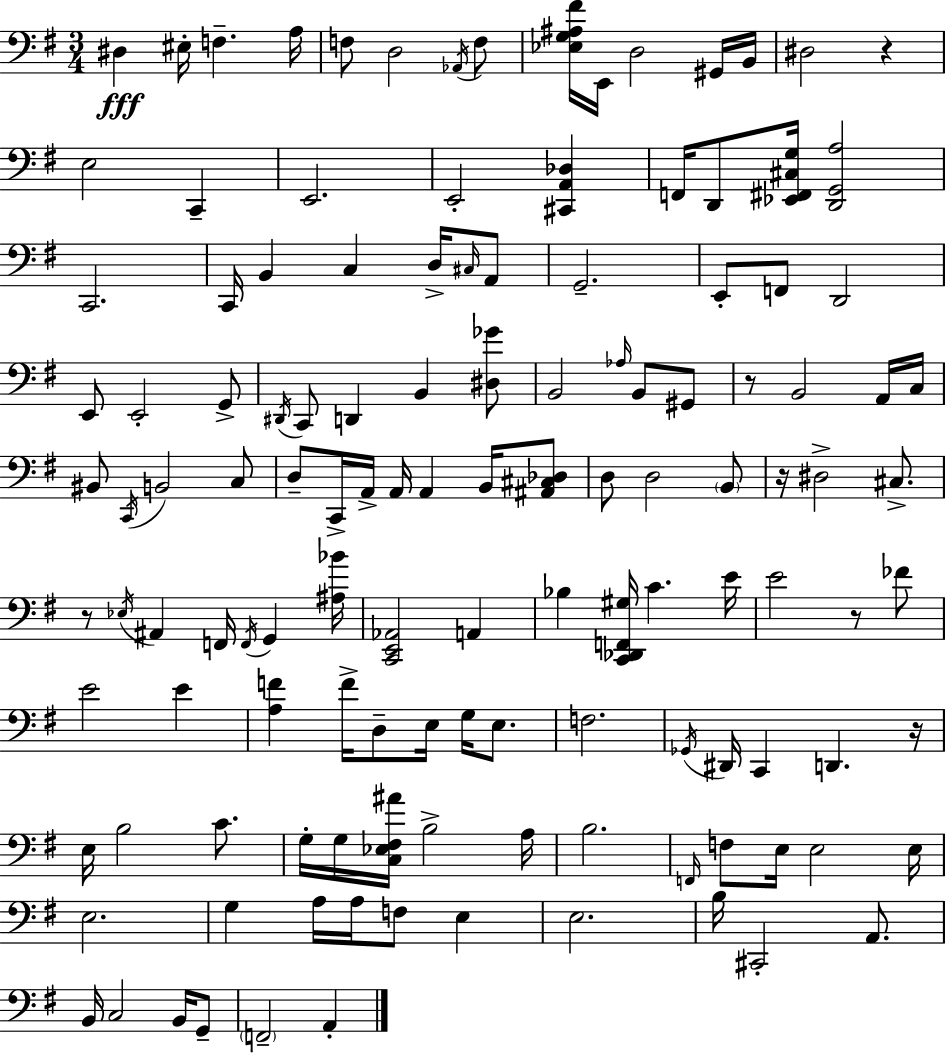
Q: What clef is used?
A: bass